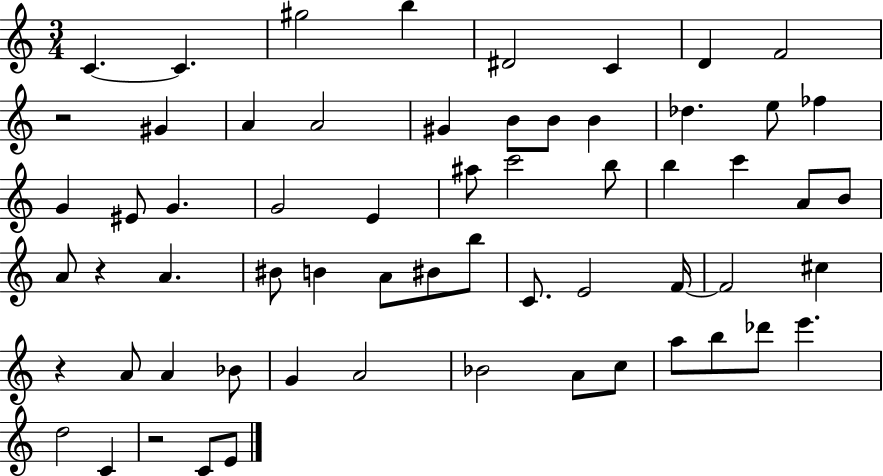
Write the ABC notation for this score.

X:1
T:
M:3/4
L:1/8
K:C
C3- C3 | ^g4 b2 | ^D4 C2 | D2 F4 |
z4 ^G2 | A2 A4 | ^G2 B B B2 | _d3 e _f2 |
G2 ^E G3 | G4 E2 | ^a c'4 b | b2 c'2 A B |
A z2 A3 | ^B =B2 A ^B =b | C3/2 E4 F/2- | F4 ^c2 |
z2 A A2 _B | G2 A4 | _B4 A c | a b _d' e'3 |
d4 C2 | z4 C E |]